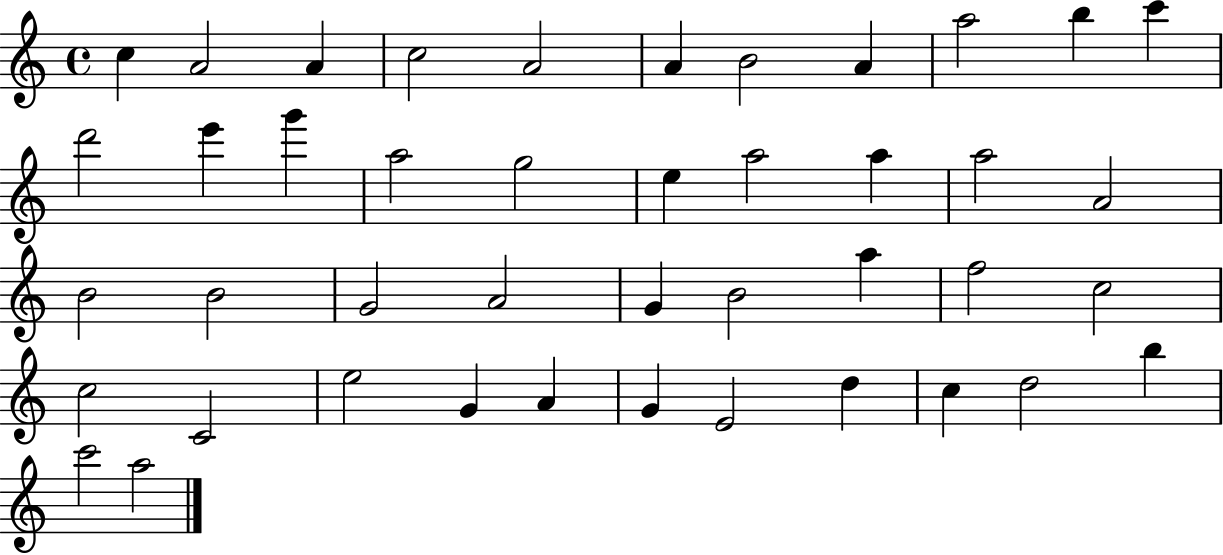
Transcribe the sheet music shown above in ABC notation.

X:1
T:
M:C
L:1/8
K:C
c2 A4 A2 | c4 A4 | A2 B4 A2 | a4 b2 c'2 |
d'4 e'2 g'2 | a4 g4 | e2 a4 a2 | a4 A4 |
B4 B4 | G4 A4 | G2 B4 a2 | f4 c4 |
c4 C4 | e4 G2 A2 | G2 E4 d2 | c2 d4 b2 |
c'4 a4 |]